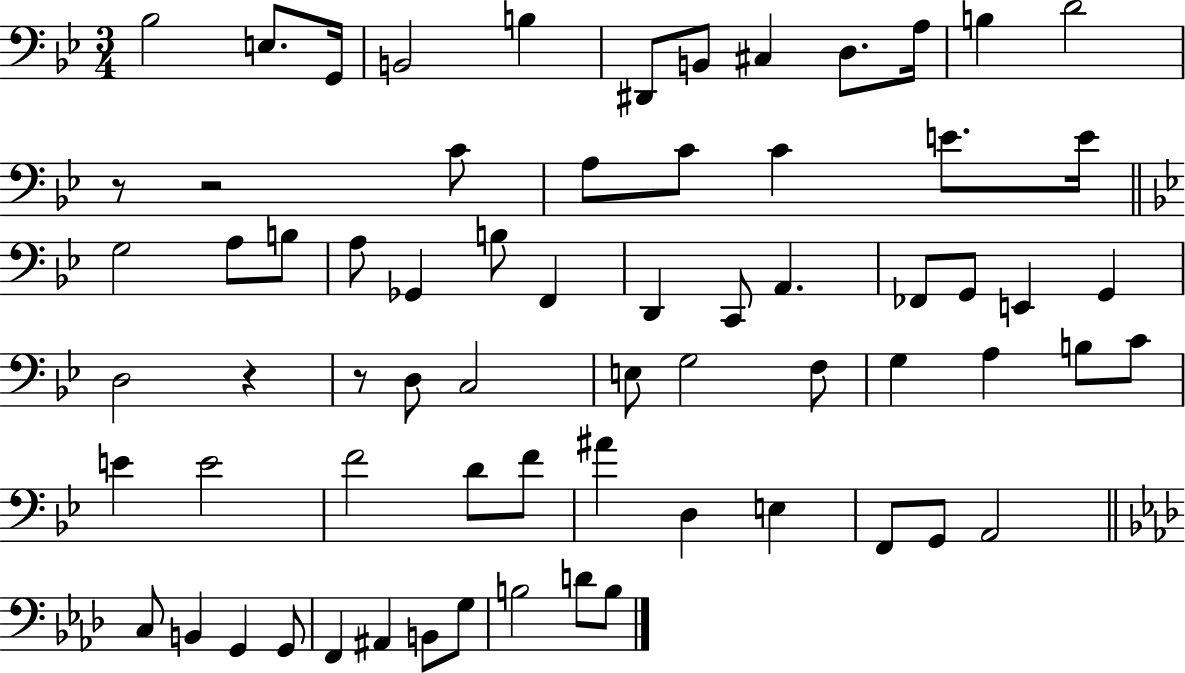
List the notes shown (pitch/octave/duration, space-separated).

Bb3/h E3/e. G2/s B2/h B3/q D#2/e B2/e C#3/q D3/e. A3/s B3/q D4/h R/e R/h C4/e A3/e C4/e C4/q E4/e. E4/s G3/h A3/e B3/e A3/e Gb2/q B3/e F2/q D2/q C2/e A2/q. Fb2/e G2/e E2/q G2/q D3/h R/q R/e D3/e C3/h E3/e G3/h F3/e G3/q A3/q B3/e C4/e E4/q E4/h F4/h D4/e F4/e A#4/q D3/q E3/q F2/e G2/e A2/h C3/e B2/q G2/q G2/e F2/q A#2/q B2/e G3/e B3/h D4/e B3/e